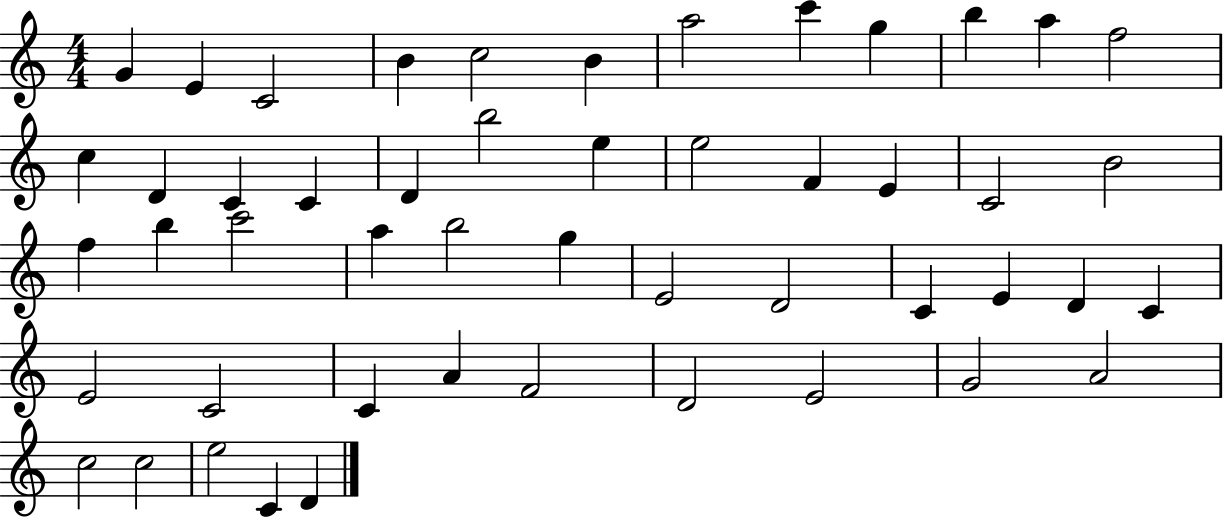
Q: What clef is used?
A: treble